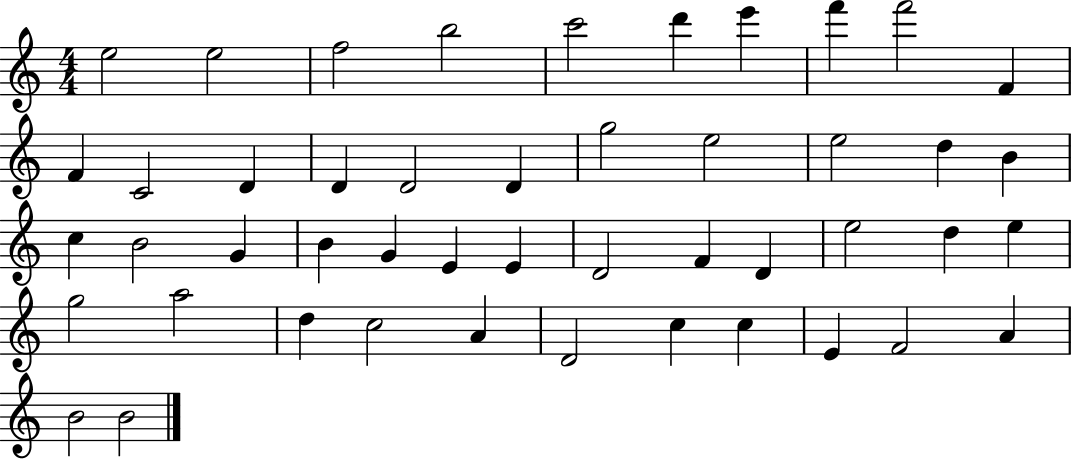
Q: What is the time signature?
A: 4/4